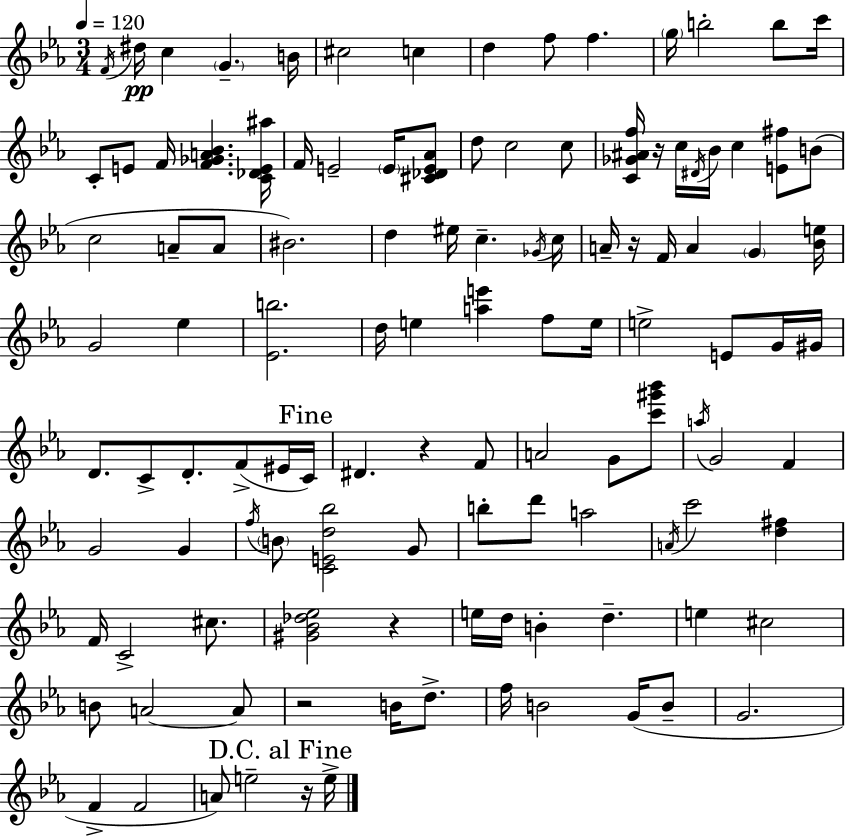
X:1
T:
M:3/4
L:1/8
Q:1/4=120
K:Eb
{/F/2} !pp!^d/2 c2 !tenuto!G3 =B/2 | ^c4 =c2 | d2 f f3 | g/2 .=b4 =b c'/2 |
.C =E F/2 [F_G=AB]3 [C_D=E^a]/2 | F/2 !tenuto!=E4 =E/2 [^C_D=EA] | d c4 c | [C_G^Af]/2 z/2 c/2 {/^D/2} B/2 c2 [=E^f] (=B |
c4 !tenuto!=A =A | ^B6) | d2 ^e/2 !tenuto!c3 {/_G/2} c/2 | !tenuto!=A/2 z/2 F/2 =A2 G2 [B=e]/2 |
G4 e2 | [E=b]6 | d/2 =e2 [=a=e']2 f =e/2 | !accent!=e4 =E G/2 ^G/2 |
D3/2 !accent!C .D3/2 (!accent!F ^E/2 C/2) "^Fine"| ^D3 z2 F | =A4 G [c'^g'b'] | {/=a/2} G4 F2 |
G4 G2 | {/f/2} =B [C=Ed_b]4 G | .=b d' =a4 | {/=A/2} c'4 [d^f]2 |
F/2 !accent!C4 ^c3/2 | [^GB_de]4 z2 | =e/2 d/2 .=B2 !tenuto!d3 | =e2 ^c4 |
=B =A4- =A | z4 =B/2 !accent!d3/2 | f/2 =B4 (G/2 !tenuto!=B | G6 |
!accent!F2 F4 | =A) !tenuto!=e4 z/2 !accent!=e/2 "^D.C. al Fine"|]